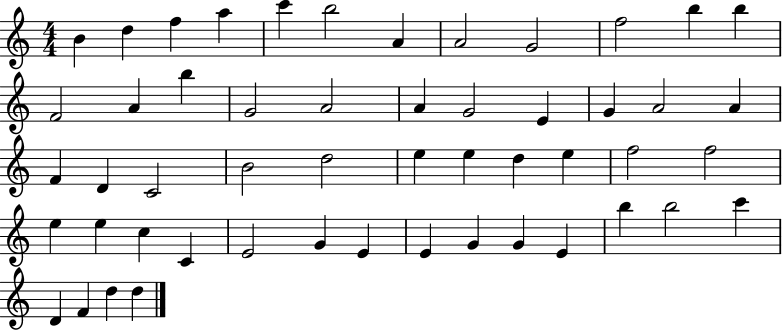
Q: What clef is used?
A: treble